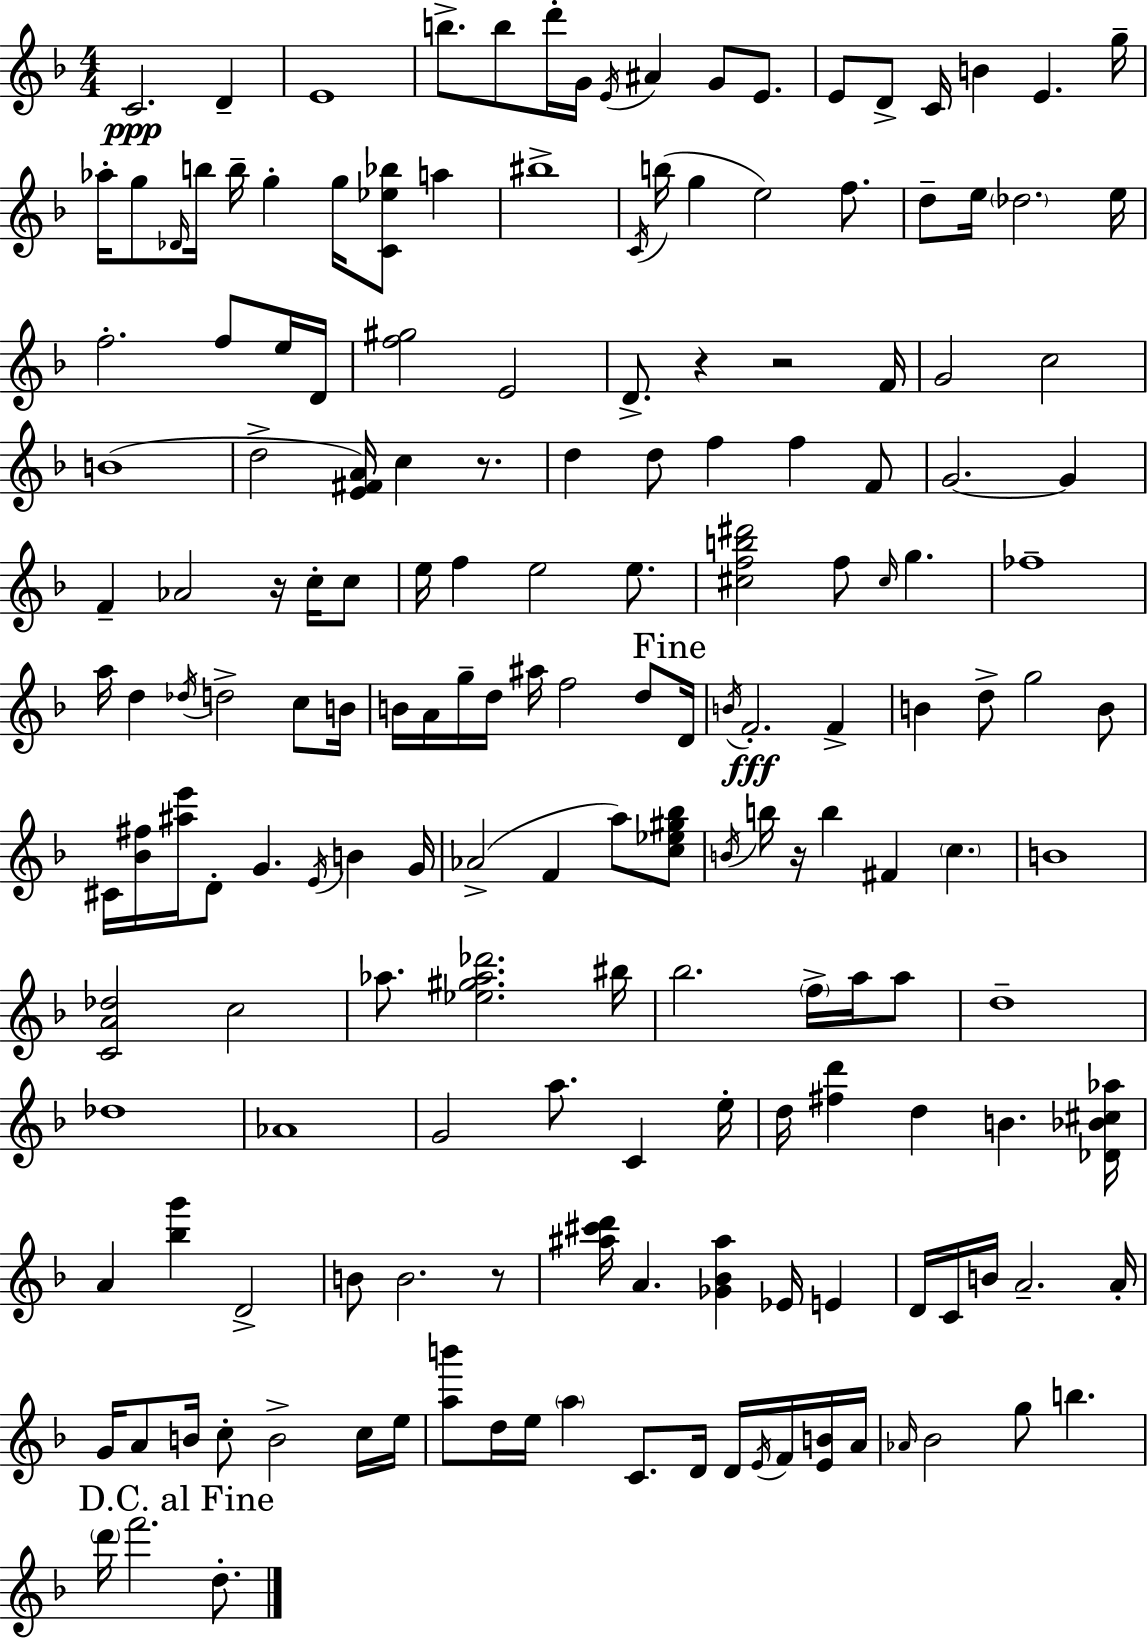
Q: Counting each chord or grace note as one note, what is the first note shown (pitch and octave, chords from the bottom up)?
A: C4